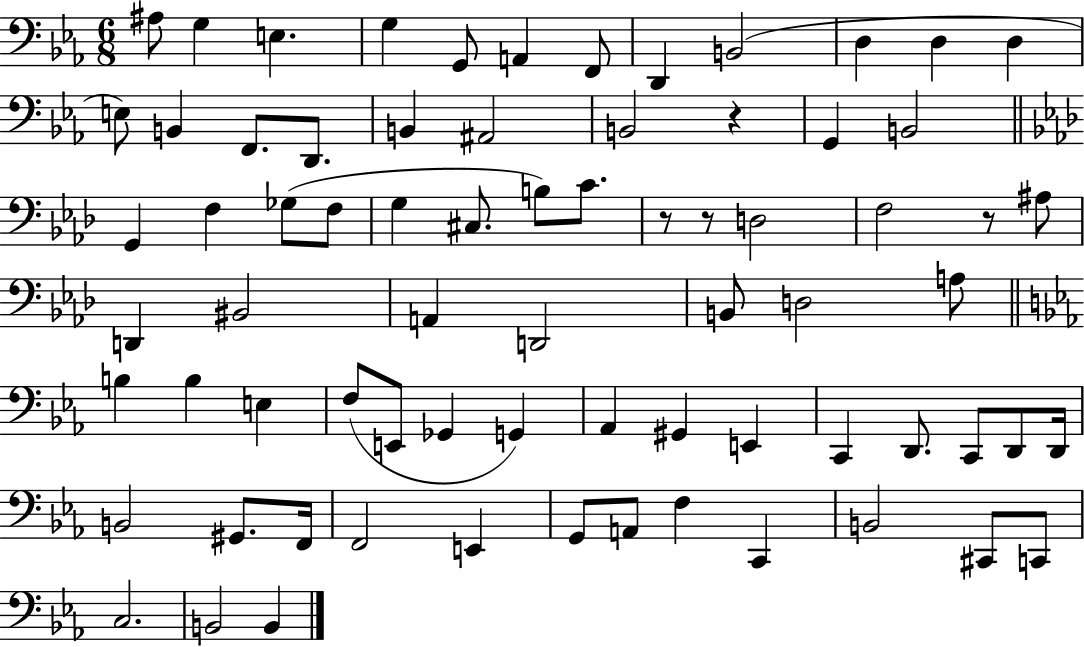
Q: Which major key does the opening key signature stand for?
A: Eb major